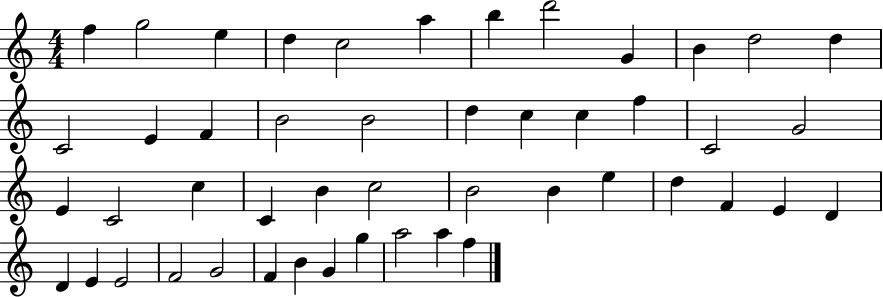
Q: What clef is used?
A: treble